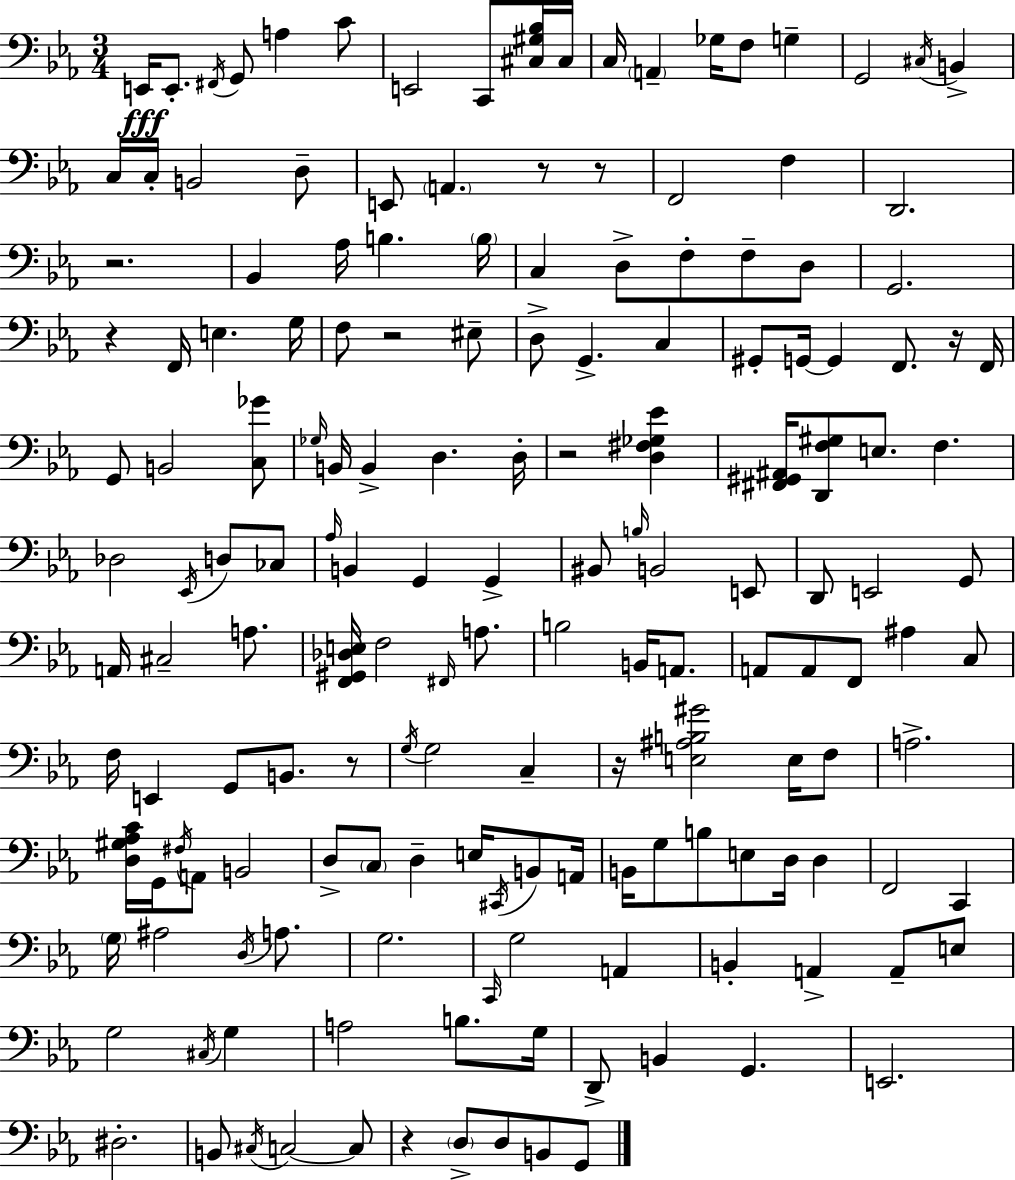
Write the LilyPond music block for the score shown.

{
  \clef bass
  \numericTimeSignature
  \time 3/4
  \key ees \major
  e,16\fff e,8.-. \acciaccatura { fis,16 } g,8 a4 c'8 | e,2 c,8 <cis gis bes>16 cis16 | c16 \parenthesize a,4-- ges16 f8 g4-- | g,2 \acciaccatura { cis16 } b,4-> | \break c16 c16-. b,2 d8-- | e,8 \parenthesize a,4. r8 r8 | f,2 f4 | d,2. | \break r2. | bes,4 aes16 b4. \parenthesize b16 | c4 d8-> f8-. f8-- d8 | g,2. | \break r4 f,16 e4. g16 | f8 r2 eis8-- | d8-> g,4.-> c4 | gis,8-. g,16~ g,4 f,8. r16 f,16 | \break g,8 b,2 <c ges'>8 | \grace { ges16 } b,16 b,4-> d4. d16-. | r2 <d fis ges ees'>4 | <fis, gis, ais,>16 <d, f gis>8 e8. f4. | \break des2 \acciaccatura { ees,16 } d8 ces8 | \grace { aes16 } b,4 g,4 g,4-> | bis,8 \grace { b16 } b,2 e,8 | d,8 e,2 g,8 | \break a,16 cis2-- a8. | <f, gis, des e>16 f2 \grace { fis,16 } a8. | b2 b,16 a,8. | a,8 a,8 f,8 ais4 c8 | \break f16 e,4 g,8 b,8. r8 | \acciaccatura { g16 } g2 c4-- | r16 <e ais b gis'>2 e16 f8 | a2.-> | \break <d gis aes c'>16 g,16 \acciaccatura { fis16 } a,8 b,2 | d8-> \parenthesize c8 d4-- e16 \acciaccatura { cis,16 } b,8 a,16 | b,16 g8 b8 e8 d16 d4 | f,2 c,4 | \break \parenthesize g16 ais2 \acciaccatura { d16 } a8. | g2. | \grace { c,16 } g2 a,4 | b,4-. a,4-> a,8-- e8 | \break g2 \acciaccatura { cis16 } g4 | a2 b8. g16 | d,8-> b,4 g,4. | e,2. | \break dis2.-. | b,8 \acciaccatura { cis16 } c2~ c8 | r4 \parenthesize d8-> d8 b,8 g,8 | \bar "|."
}